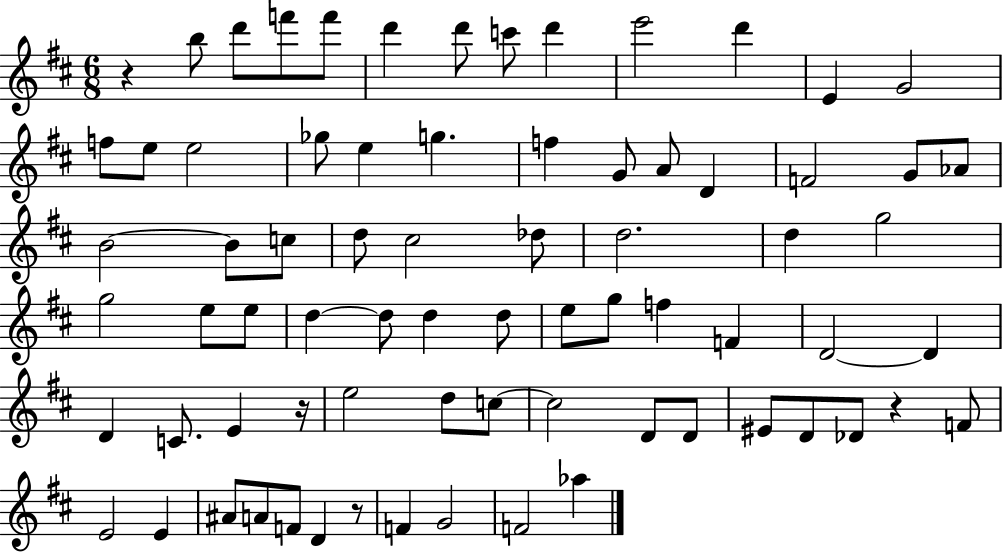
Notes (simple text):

R/q B5/e D6/e F6/e F6/e D6/q D6/e C6/e D6/q E6/h D6/q E4/q G4/h F5/e E5/e E5/h Gb5/e E5/q G5/q. F5/q G4/e A4/e D4/q F4/h G4/e Ab4/e B4/h B4/e C5/e D5/e C#5/h Db5/e D5/h. D5/q G5/h G5/h E5/e E5/e D5/q D5/e D5/q D5/e E5/e G5/e F5/q F4/q D4/h D4/q D4/q C4/e. E4/q R/s E5/h D5/e C5/e C5/h D4/e D4/e E#4/e D4/e Db4/e R/q F4/e E4/h E4/q A#4/e A4/e F4/e D4/q R/e F4/q G4/h F4/h Ab5/q